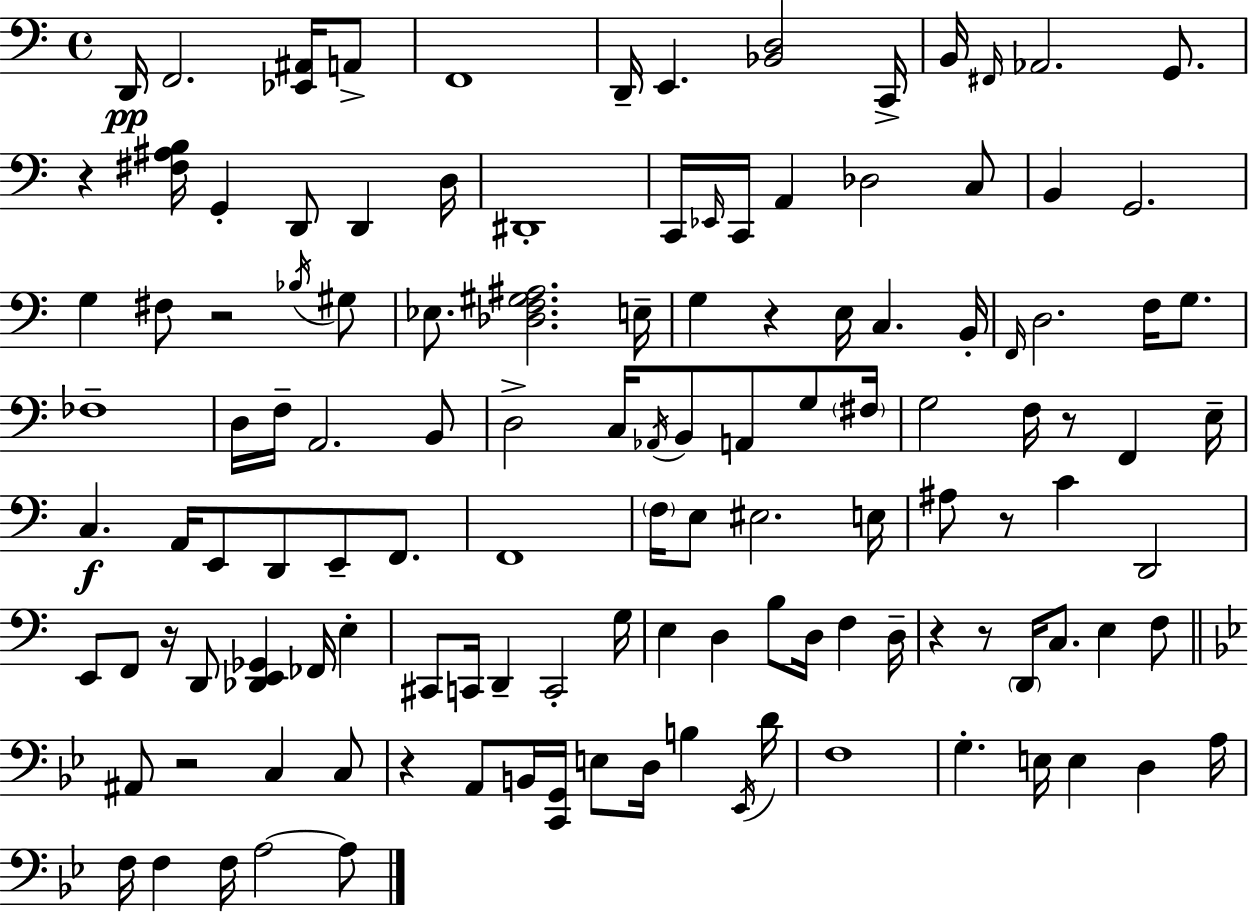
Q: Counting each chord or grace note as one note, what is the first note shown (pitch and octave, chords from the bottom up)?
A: D2